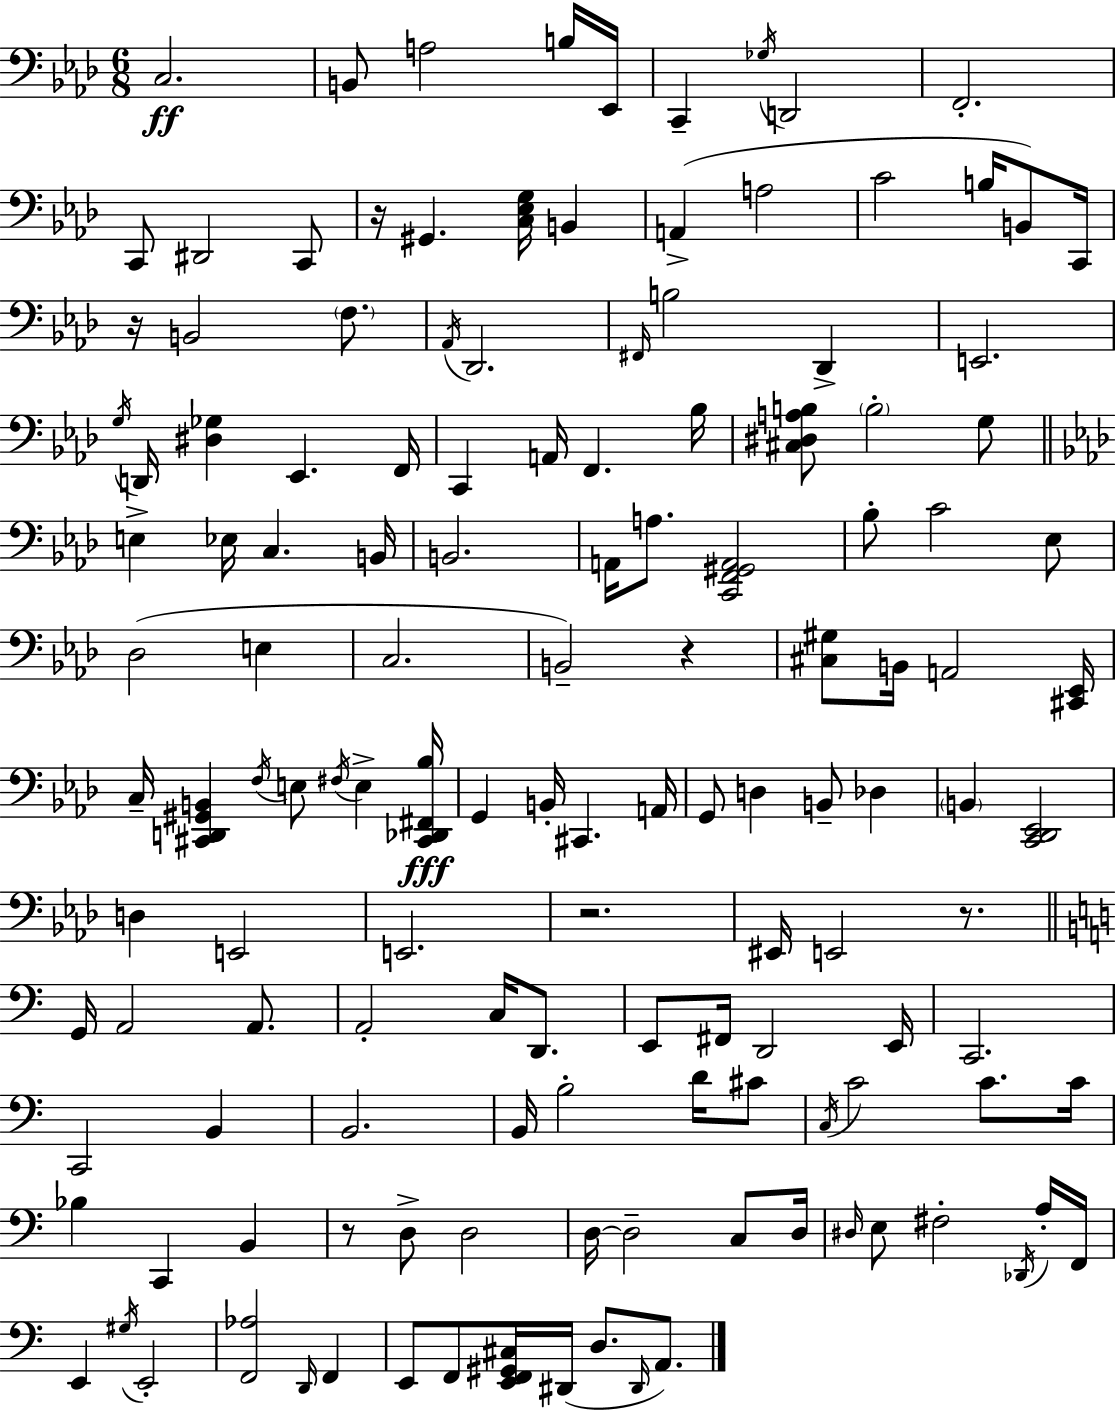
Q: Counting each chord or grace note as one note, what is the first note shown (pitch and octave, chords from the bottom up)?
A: C3